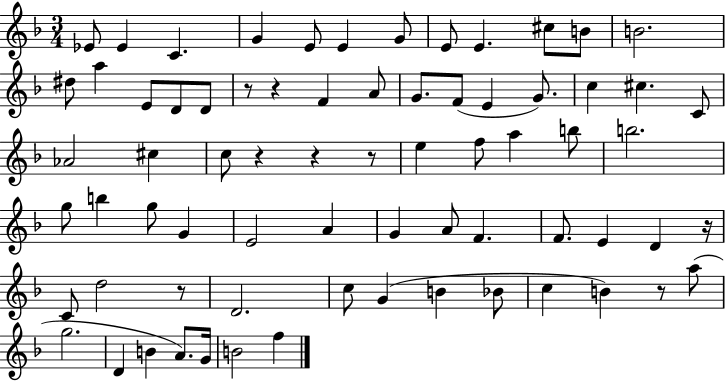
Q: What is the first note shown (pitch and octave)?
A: Eb4